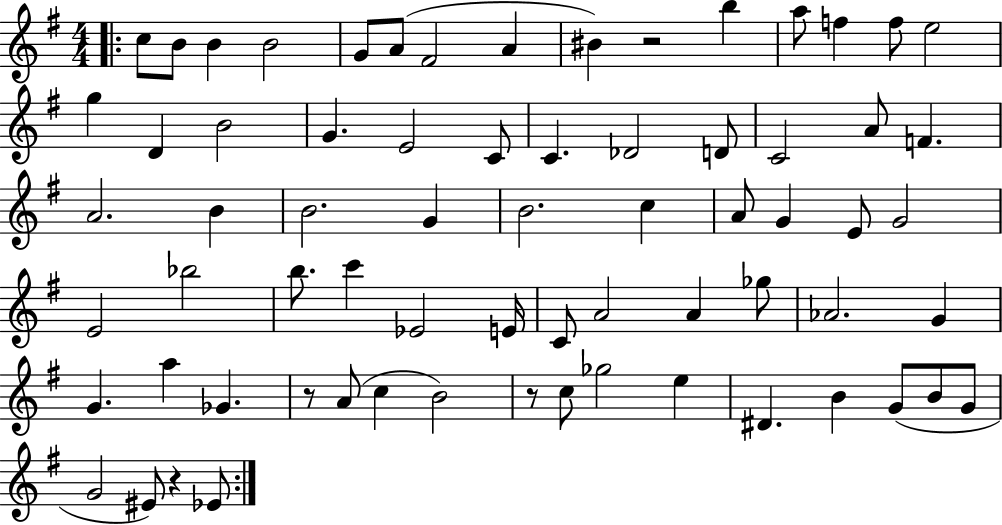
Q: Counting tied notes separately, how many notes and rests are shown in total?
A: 69